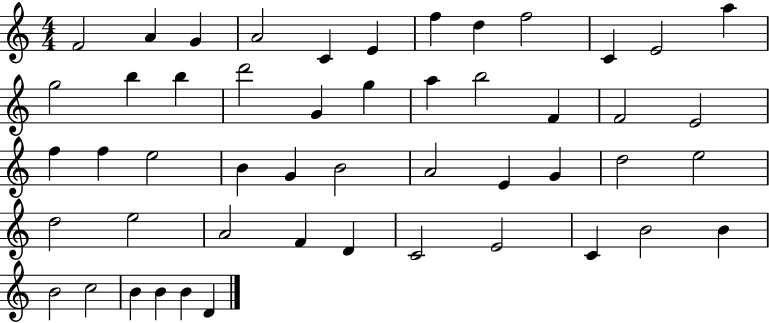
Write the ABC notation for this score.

X:1
T:
M:4/4
L:1/8
K:C
F4 A2 G2 | A4 C2 E2 | f2 d2 f4 | C2 E4 a2 |
g4 b2 b2 | d'4 G2 g2 | a2 b4 F2 | F4 E4 |
f2 f2 e4 | B2 G2 B4 | A4 E2 G2 | d4 e4 |
d4 e4 | A4 F2 D2 | C4 E4 | C2 B4 B2 |
B4 c4 | B2 B2 B2 D2 |]